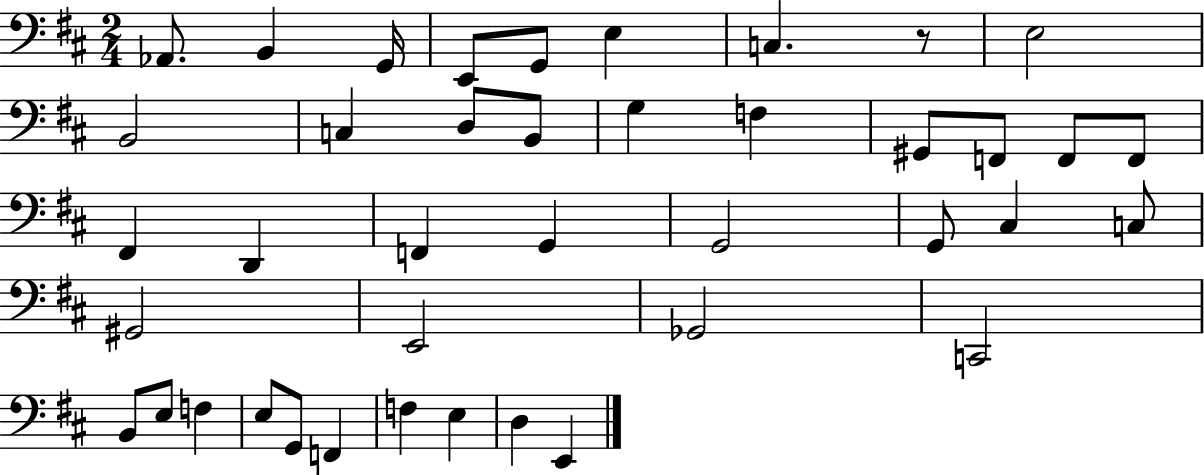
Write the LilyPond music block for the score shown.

{
  \clef bass
  \numericTimeSignature
  \time 2/4
  \key d \major
  aes,8. b,4 g,16 | e,8 g,8 e4 | c4. r8 | e2 | \break b,2 | c4 d8 b,8 | g4 f4 | gis,8 f,8 f,8 f,8 | \break fis,4 d,4 | f,4 g,4 | g,2 | g,8 cis4 c8 | \break gis,2 | e,2 | ges,2 | c,2 | \break b,8 e8 f4 | e8 g,8 f,4 | f4 e4 | d4 e,4 | \break \bar "|."
}